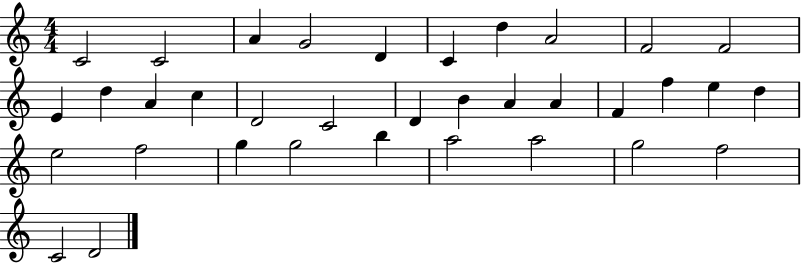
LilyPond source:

{
  \clef treble
  \numericTimeSignature
  \time 4/4
  \key c \major
  c'2 c'2 | a'4 g'2 d'4 | c'4 d''4 a'2 | f'2 f'2 | \break e'4 d''4 a'4 c''4 | d'2 c'2 | d'4 b'4 a'4 a'4 | f'4 f''4 e''4 d''4 | \break e''2 f''2 | g''4 g''2 b''4 | a''2 a''2 | g''2 f''2 | \break c'2 d'2 | \bar "|."
}